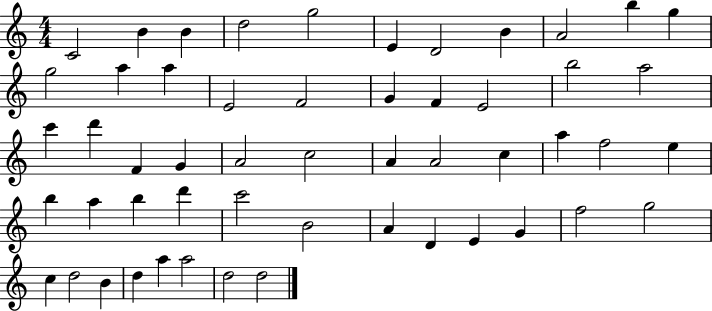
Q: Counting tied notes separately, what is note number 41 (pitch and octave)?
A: D4